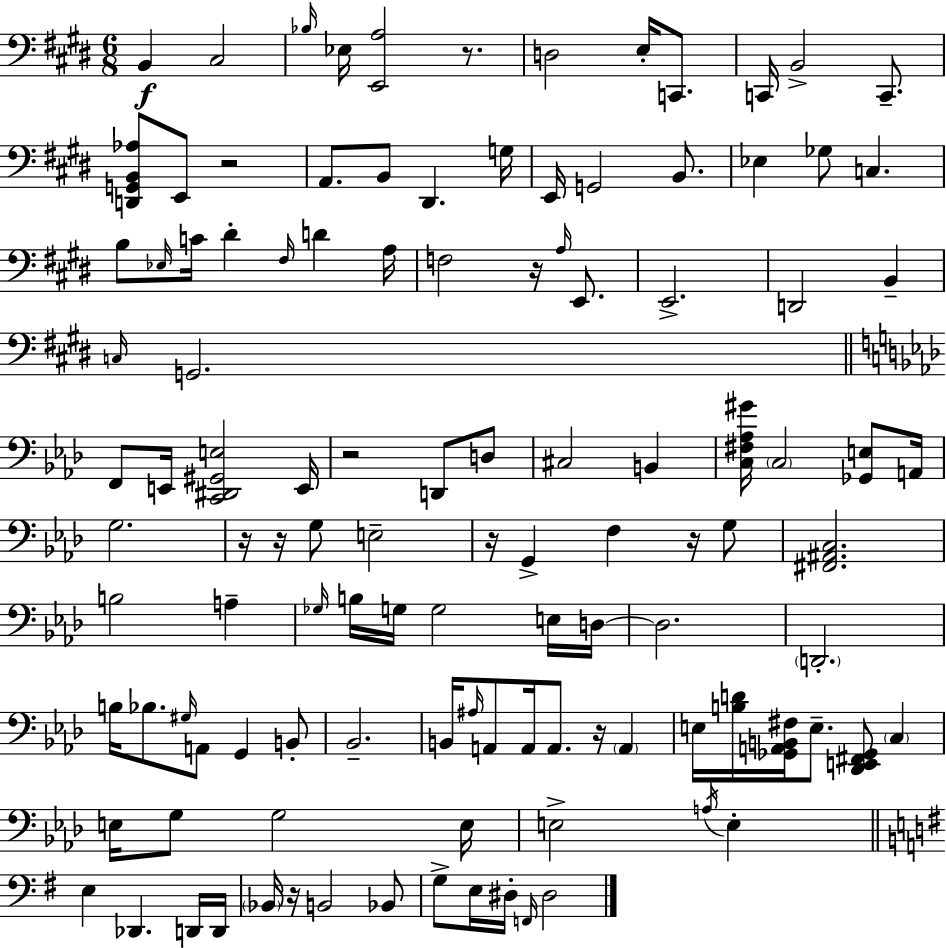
{
  \clef bass
  \numericTimeSignature
  \time 6/8
  \key e \major
  b,4\f cis2 | \grace { bes16 } ees16 <e, a>2 r8. | d2 e16-. c,8. | c,16 b,2-> c,8.-- | \break <d, g, b, aes>8 e,8 r2 | a,8. b,8 dis,4. g16 | e,16 g,2 b,8. | ees4 ges8 c4. | \break b8 \grace { ees16 } c'16 dis'4-. \grace { fis16 } d'4 a16 | f2 r16 \grace { a16 } e,8. | e,2.-> | d,2 b,4-- | \break \grace { c16 } g,2. | \bar "||" \break \key f \minor f,8 e,16 <c, dis, gis, e>2 e,16 | r2 d,8 d8 | cis2 b,4 | <c fis aes gis'>16 \parenthesize c2 <ges, e>8 a,16 | \break g2. | r16 r16 g8 e2-- | r16 g,4-> f4 r16 g8 | <fis, ais, c>2. | \break b2 a4-- | \grace { ges16 } b16 g16 g2 e16 d16~ | d2. | \parenthesize d,2.-. | \break b16 bes8. \grace { gis16 } a,8 g,4 b,8-. | bes,2.-- | b,16 \grace { ais16 } a,8 a,16 a,8. r16 \parenthesize a,4 | e16 <b d'>16 <ges, a, b, fis>16 e8.-- <des, e, fis, ges,>8 \parenthesize c4 | \break e16 g8 g2 e16 | e2-> \acciaccatura { a16 } e4-. | \bar "||" \break \key e \minor e4 des,4. d,16 d,16 | \parenthesize bes,16 r16 b,2 bes,8 | g8-> e16 dis16-. \grace { f,16 } dis2 | \bar "|."
}